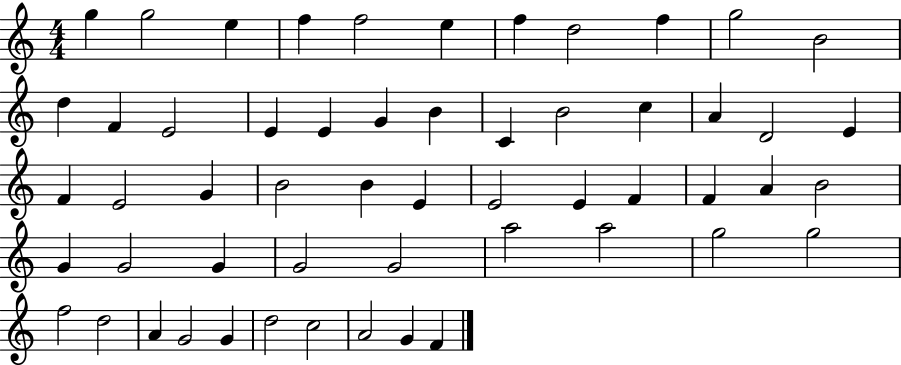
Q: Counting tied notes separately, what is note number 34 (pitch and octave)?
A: F4